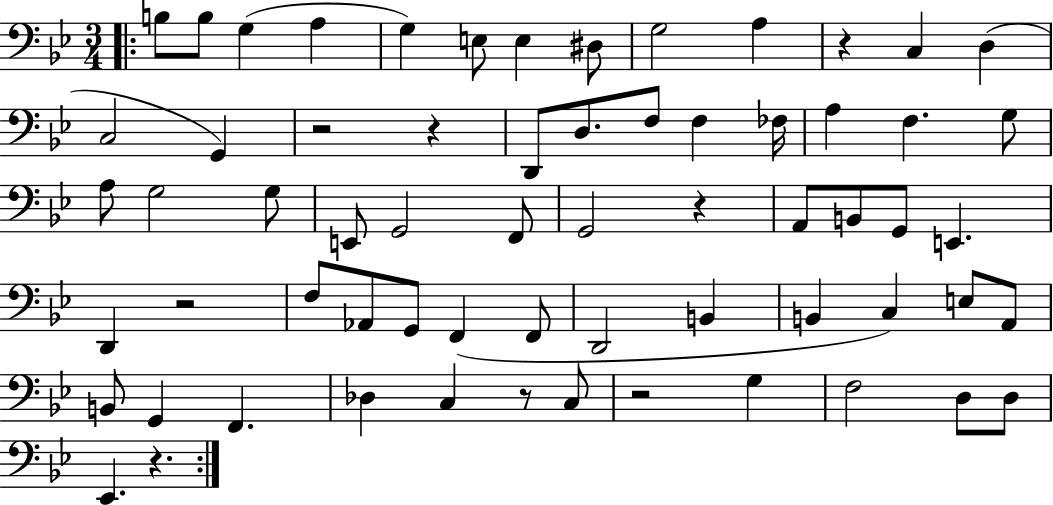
X:1
T:
M:3/4
L:1/8
K:Bb clef=bass
|: =B, =B, (G,2 A,2 | G,2) =E, =E,2 ^D, | G,4 A,2 | z2 C,2 (D,2 |
C,4 G,,2) | z4 z2 | D,, D,3/2 F, F,2 _F,/2 | A,2 F,3 G, |
A, G,4 G, | =E,, G,,4 F,, | G,,4 z2 | A,, =B,, G,, =E,,3 |
D,,2 z4 | F, _A,, G,, (F,,2 F,, | D,,4 =B,,2 | =B,,2 C,2) =E, A,, |
=B,, G,,2 F,,3 | _D,2 C,2 z C, | z4 G,2 | F,4 D, D, |
E,,3 z3 :|